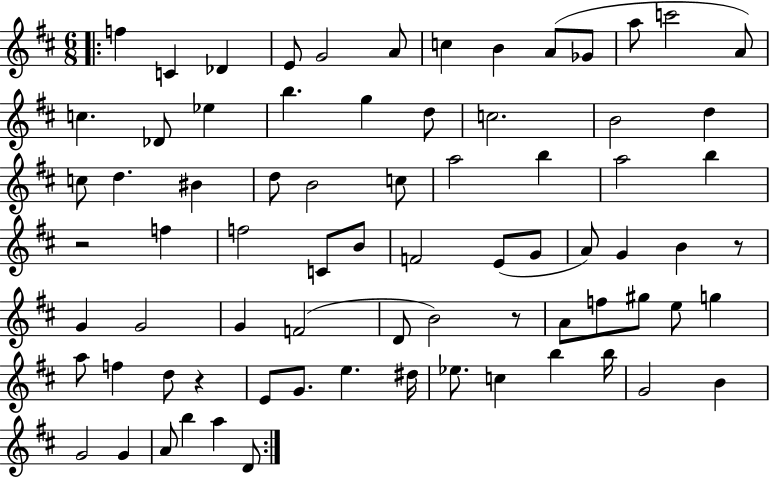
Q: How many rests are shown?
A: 4